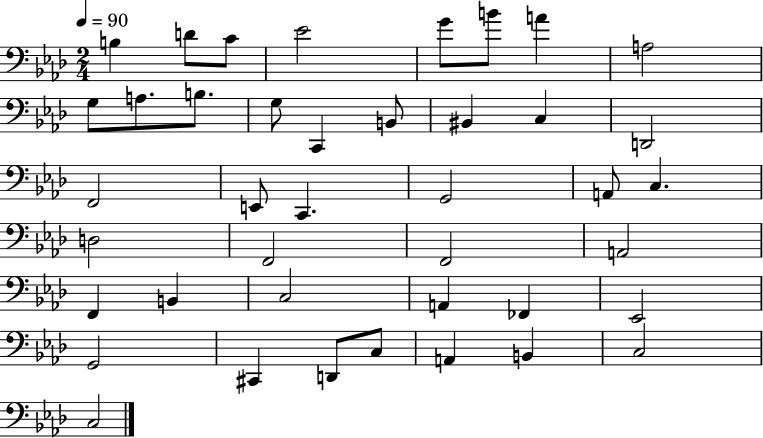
{
  \clef bass
  \numericTimeSignature
  \time 2/4
  \key aes \major
  \tempo 4 = 90
  b4 d'8 c'8 | ees'2 | g'8 b'8 a'4 | a2 | \break g8 a8. b8. | g8 c,4 b,8 | bis,4 c4 | d,2 | \break f,2 | e,8 c,4. | g,2 | a,8 c4. | \break d2 | f,2 | f,2 | a,2 | \break f,4 b,4 | c2 | a,4 fes,4 | ees,2 | \break g,2 | cis,4 d,8 c8 | a,4 b,4 | c2 | \break c2 | \bar "|."
}